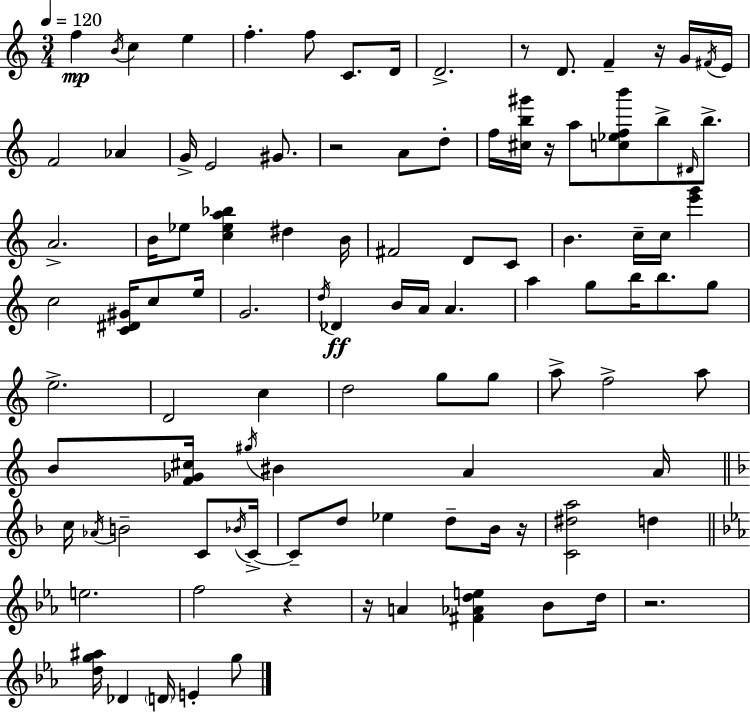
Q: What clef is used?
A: treble